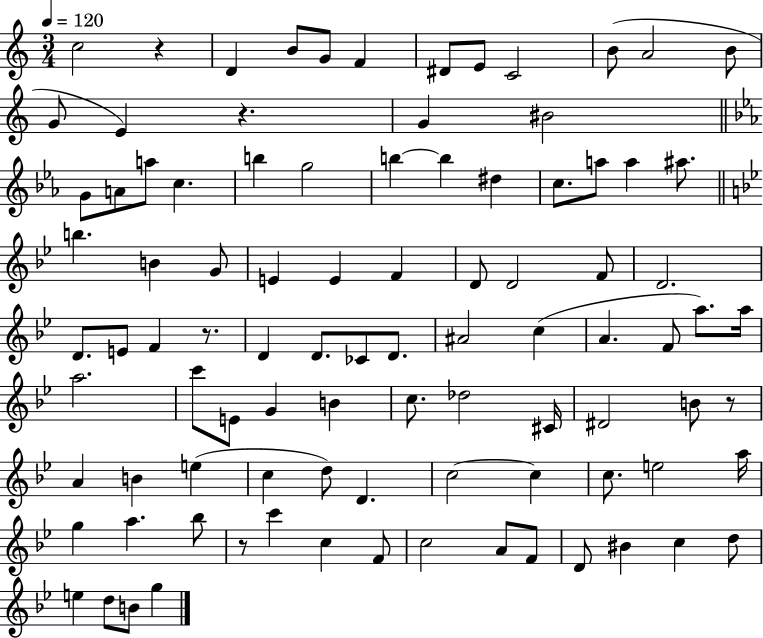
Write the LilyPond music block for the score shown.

{
  \clef treble
  \numericTimeSignature
  \time 3/4
  \key c \major
  \tempo 4 = 120
  c''2 r4 | d'4 b'8 g'8 f'4 | dis'8 e'8 c'2 | b'8( a'2 b'8 | \break g'8 e'4) r4. | g'4 bis'2 | \bar "||" \break \key c \minor g'8 a'8 a''8 c''4. | b''4 g''2 | b''4~ b''4 dis''4 | c''8. a''8 a''4 ais''8. | \break \bar "||" \break \key bes \major b''4. b'4 g'8 | e'4 e'4 f'4 | d'8 d'2 f'8 | d'2. | \break d'8. e'8 f'4 r8. | d'4 d'8. ces'8 d'8. | ais'2 c''4( | a'4. f'8 a''8.) a''16 | \break a''2. | c'''8 e'8 g'4 b'4 | c''8. des''2 cis'16 | dis'2 b'8 r8 | \break a'4 b'4 e''4( | c''4 d''8) d'4. | c''2~ c''4 | c''8. e''2 a''16 | \break g''4 a''4. bes''8 | r8 c'''4 c''4 f'8 | c''2 a'8 f'8 | d'8 bis'4 c''4 d''8 | \break e''4 d''8 b'8 g''4 | \bar "|."
}